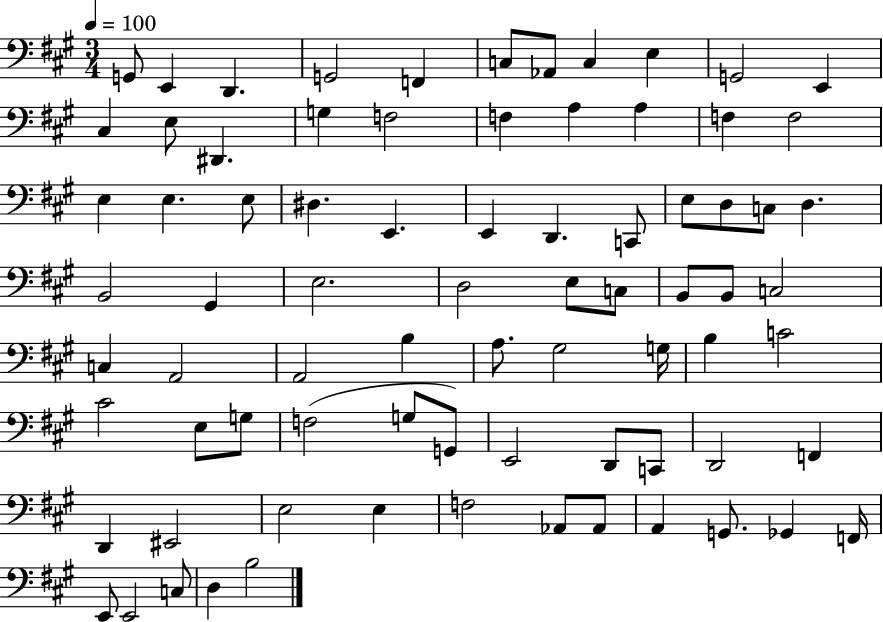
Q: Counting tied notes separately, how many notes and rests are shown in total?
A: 78